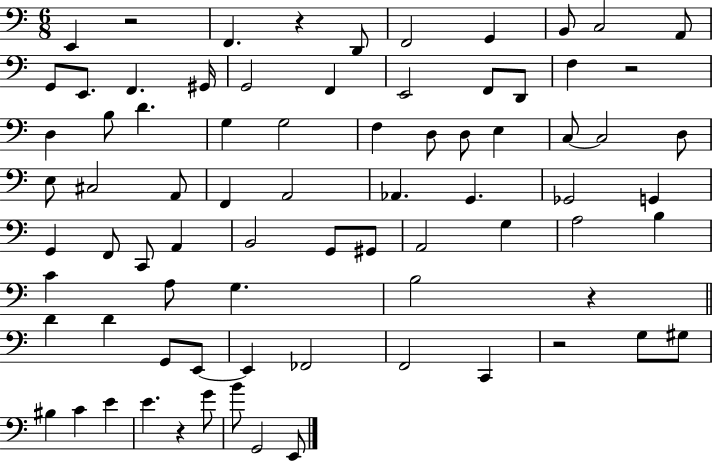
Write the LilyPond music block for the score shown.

{
  \clef bass
  \numericTimeSignature
  \time 6/8
  \key c \major
  e,4 r2 | f,4. r4 d,8 | f,2 g,4 | b,8 c2 a,8 | \break g,8 e,8. f,4. gis,16 | g,2 f,4 | e,2 f,8 d,8 | f4 r2 | \break d4 b8 d'4. | g4 g2 | f4 d8 d8 e4 | c8~ c2 d8 | \break e8 cis2 a,8 | f,4 a,2 | aes,4. g,4. | ges,2 g,4 | \break g,4 f,8 c,8 a,4 | b,2 g,8 gis,8 | a,2 g4 | a2 b4 | \break c'4 a8 g4. | b2 r4 | \bar "||" \break \key a \minor d'4 d'4 g,8 e,8~ | e,4 fes,2 | f,2 c,4 | r2 g8 gis8 | \break bis4 c'4 e'4 | e'4. r4 g'8 | b'8 g,2 e,8 | \bar "|."
}